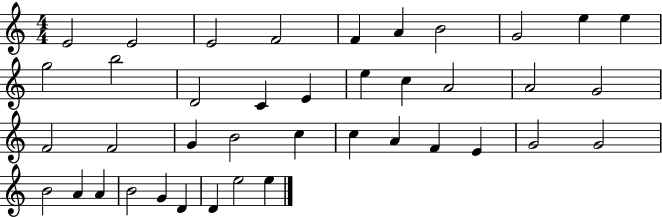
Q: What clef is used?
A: treble